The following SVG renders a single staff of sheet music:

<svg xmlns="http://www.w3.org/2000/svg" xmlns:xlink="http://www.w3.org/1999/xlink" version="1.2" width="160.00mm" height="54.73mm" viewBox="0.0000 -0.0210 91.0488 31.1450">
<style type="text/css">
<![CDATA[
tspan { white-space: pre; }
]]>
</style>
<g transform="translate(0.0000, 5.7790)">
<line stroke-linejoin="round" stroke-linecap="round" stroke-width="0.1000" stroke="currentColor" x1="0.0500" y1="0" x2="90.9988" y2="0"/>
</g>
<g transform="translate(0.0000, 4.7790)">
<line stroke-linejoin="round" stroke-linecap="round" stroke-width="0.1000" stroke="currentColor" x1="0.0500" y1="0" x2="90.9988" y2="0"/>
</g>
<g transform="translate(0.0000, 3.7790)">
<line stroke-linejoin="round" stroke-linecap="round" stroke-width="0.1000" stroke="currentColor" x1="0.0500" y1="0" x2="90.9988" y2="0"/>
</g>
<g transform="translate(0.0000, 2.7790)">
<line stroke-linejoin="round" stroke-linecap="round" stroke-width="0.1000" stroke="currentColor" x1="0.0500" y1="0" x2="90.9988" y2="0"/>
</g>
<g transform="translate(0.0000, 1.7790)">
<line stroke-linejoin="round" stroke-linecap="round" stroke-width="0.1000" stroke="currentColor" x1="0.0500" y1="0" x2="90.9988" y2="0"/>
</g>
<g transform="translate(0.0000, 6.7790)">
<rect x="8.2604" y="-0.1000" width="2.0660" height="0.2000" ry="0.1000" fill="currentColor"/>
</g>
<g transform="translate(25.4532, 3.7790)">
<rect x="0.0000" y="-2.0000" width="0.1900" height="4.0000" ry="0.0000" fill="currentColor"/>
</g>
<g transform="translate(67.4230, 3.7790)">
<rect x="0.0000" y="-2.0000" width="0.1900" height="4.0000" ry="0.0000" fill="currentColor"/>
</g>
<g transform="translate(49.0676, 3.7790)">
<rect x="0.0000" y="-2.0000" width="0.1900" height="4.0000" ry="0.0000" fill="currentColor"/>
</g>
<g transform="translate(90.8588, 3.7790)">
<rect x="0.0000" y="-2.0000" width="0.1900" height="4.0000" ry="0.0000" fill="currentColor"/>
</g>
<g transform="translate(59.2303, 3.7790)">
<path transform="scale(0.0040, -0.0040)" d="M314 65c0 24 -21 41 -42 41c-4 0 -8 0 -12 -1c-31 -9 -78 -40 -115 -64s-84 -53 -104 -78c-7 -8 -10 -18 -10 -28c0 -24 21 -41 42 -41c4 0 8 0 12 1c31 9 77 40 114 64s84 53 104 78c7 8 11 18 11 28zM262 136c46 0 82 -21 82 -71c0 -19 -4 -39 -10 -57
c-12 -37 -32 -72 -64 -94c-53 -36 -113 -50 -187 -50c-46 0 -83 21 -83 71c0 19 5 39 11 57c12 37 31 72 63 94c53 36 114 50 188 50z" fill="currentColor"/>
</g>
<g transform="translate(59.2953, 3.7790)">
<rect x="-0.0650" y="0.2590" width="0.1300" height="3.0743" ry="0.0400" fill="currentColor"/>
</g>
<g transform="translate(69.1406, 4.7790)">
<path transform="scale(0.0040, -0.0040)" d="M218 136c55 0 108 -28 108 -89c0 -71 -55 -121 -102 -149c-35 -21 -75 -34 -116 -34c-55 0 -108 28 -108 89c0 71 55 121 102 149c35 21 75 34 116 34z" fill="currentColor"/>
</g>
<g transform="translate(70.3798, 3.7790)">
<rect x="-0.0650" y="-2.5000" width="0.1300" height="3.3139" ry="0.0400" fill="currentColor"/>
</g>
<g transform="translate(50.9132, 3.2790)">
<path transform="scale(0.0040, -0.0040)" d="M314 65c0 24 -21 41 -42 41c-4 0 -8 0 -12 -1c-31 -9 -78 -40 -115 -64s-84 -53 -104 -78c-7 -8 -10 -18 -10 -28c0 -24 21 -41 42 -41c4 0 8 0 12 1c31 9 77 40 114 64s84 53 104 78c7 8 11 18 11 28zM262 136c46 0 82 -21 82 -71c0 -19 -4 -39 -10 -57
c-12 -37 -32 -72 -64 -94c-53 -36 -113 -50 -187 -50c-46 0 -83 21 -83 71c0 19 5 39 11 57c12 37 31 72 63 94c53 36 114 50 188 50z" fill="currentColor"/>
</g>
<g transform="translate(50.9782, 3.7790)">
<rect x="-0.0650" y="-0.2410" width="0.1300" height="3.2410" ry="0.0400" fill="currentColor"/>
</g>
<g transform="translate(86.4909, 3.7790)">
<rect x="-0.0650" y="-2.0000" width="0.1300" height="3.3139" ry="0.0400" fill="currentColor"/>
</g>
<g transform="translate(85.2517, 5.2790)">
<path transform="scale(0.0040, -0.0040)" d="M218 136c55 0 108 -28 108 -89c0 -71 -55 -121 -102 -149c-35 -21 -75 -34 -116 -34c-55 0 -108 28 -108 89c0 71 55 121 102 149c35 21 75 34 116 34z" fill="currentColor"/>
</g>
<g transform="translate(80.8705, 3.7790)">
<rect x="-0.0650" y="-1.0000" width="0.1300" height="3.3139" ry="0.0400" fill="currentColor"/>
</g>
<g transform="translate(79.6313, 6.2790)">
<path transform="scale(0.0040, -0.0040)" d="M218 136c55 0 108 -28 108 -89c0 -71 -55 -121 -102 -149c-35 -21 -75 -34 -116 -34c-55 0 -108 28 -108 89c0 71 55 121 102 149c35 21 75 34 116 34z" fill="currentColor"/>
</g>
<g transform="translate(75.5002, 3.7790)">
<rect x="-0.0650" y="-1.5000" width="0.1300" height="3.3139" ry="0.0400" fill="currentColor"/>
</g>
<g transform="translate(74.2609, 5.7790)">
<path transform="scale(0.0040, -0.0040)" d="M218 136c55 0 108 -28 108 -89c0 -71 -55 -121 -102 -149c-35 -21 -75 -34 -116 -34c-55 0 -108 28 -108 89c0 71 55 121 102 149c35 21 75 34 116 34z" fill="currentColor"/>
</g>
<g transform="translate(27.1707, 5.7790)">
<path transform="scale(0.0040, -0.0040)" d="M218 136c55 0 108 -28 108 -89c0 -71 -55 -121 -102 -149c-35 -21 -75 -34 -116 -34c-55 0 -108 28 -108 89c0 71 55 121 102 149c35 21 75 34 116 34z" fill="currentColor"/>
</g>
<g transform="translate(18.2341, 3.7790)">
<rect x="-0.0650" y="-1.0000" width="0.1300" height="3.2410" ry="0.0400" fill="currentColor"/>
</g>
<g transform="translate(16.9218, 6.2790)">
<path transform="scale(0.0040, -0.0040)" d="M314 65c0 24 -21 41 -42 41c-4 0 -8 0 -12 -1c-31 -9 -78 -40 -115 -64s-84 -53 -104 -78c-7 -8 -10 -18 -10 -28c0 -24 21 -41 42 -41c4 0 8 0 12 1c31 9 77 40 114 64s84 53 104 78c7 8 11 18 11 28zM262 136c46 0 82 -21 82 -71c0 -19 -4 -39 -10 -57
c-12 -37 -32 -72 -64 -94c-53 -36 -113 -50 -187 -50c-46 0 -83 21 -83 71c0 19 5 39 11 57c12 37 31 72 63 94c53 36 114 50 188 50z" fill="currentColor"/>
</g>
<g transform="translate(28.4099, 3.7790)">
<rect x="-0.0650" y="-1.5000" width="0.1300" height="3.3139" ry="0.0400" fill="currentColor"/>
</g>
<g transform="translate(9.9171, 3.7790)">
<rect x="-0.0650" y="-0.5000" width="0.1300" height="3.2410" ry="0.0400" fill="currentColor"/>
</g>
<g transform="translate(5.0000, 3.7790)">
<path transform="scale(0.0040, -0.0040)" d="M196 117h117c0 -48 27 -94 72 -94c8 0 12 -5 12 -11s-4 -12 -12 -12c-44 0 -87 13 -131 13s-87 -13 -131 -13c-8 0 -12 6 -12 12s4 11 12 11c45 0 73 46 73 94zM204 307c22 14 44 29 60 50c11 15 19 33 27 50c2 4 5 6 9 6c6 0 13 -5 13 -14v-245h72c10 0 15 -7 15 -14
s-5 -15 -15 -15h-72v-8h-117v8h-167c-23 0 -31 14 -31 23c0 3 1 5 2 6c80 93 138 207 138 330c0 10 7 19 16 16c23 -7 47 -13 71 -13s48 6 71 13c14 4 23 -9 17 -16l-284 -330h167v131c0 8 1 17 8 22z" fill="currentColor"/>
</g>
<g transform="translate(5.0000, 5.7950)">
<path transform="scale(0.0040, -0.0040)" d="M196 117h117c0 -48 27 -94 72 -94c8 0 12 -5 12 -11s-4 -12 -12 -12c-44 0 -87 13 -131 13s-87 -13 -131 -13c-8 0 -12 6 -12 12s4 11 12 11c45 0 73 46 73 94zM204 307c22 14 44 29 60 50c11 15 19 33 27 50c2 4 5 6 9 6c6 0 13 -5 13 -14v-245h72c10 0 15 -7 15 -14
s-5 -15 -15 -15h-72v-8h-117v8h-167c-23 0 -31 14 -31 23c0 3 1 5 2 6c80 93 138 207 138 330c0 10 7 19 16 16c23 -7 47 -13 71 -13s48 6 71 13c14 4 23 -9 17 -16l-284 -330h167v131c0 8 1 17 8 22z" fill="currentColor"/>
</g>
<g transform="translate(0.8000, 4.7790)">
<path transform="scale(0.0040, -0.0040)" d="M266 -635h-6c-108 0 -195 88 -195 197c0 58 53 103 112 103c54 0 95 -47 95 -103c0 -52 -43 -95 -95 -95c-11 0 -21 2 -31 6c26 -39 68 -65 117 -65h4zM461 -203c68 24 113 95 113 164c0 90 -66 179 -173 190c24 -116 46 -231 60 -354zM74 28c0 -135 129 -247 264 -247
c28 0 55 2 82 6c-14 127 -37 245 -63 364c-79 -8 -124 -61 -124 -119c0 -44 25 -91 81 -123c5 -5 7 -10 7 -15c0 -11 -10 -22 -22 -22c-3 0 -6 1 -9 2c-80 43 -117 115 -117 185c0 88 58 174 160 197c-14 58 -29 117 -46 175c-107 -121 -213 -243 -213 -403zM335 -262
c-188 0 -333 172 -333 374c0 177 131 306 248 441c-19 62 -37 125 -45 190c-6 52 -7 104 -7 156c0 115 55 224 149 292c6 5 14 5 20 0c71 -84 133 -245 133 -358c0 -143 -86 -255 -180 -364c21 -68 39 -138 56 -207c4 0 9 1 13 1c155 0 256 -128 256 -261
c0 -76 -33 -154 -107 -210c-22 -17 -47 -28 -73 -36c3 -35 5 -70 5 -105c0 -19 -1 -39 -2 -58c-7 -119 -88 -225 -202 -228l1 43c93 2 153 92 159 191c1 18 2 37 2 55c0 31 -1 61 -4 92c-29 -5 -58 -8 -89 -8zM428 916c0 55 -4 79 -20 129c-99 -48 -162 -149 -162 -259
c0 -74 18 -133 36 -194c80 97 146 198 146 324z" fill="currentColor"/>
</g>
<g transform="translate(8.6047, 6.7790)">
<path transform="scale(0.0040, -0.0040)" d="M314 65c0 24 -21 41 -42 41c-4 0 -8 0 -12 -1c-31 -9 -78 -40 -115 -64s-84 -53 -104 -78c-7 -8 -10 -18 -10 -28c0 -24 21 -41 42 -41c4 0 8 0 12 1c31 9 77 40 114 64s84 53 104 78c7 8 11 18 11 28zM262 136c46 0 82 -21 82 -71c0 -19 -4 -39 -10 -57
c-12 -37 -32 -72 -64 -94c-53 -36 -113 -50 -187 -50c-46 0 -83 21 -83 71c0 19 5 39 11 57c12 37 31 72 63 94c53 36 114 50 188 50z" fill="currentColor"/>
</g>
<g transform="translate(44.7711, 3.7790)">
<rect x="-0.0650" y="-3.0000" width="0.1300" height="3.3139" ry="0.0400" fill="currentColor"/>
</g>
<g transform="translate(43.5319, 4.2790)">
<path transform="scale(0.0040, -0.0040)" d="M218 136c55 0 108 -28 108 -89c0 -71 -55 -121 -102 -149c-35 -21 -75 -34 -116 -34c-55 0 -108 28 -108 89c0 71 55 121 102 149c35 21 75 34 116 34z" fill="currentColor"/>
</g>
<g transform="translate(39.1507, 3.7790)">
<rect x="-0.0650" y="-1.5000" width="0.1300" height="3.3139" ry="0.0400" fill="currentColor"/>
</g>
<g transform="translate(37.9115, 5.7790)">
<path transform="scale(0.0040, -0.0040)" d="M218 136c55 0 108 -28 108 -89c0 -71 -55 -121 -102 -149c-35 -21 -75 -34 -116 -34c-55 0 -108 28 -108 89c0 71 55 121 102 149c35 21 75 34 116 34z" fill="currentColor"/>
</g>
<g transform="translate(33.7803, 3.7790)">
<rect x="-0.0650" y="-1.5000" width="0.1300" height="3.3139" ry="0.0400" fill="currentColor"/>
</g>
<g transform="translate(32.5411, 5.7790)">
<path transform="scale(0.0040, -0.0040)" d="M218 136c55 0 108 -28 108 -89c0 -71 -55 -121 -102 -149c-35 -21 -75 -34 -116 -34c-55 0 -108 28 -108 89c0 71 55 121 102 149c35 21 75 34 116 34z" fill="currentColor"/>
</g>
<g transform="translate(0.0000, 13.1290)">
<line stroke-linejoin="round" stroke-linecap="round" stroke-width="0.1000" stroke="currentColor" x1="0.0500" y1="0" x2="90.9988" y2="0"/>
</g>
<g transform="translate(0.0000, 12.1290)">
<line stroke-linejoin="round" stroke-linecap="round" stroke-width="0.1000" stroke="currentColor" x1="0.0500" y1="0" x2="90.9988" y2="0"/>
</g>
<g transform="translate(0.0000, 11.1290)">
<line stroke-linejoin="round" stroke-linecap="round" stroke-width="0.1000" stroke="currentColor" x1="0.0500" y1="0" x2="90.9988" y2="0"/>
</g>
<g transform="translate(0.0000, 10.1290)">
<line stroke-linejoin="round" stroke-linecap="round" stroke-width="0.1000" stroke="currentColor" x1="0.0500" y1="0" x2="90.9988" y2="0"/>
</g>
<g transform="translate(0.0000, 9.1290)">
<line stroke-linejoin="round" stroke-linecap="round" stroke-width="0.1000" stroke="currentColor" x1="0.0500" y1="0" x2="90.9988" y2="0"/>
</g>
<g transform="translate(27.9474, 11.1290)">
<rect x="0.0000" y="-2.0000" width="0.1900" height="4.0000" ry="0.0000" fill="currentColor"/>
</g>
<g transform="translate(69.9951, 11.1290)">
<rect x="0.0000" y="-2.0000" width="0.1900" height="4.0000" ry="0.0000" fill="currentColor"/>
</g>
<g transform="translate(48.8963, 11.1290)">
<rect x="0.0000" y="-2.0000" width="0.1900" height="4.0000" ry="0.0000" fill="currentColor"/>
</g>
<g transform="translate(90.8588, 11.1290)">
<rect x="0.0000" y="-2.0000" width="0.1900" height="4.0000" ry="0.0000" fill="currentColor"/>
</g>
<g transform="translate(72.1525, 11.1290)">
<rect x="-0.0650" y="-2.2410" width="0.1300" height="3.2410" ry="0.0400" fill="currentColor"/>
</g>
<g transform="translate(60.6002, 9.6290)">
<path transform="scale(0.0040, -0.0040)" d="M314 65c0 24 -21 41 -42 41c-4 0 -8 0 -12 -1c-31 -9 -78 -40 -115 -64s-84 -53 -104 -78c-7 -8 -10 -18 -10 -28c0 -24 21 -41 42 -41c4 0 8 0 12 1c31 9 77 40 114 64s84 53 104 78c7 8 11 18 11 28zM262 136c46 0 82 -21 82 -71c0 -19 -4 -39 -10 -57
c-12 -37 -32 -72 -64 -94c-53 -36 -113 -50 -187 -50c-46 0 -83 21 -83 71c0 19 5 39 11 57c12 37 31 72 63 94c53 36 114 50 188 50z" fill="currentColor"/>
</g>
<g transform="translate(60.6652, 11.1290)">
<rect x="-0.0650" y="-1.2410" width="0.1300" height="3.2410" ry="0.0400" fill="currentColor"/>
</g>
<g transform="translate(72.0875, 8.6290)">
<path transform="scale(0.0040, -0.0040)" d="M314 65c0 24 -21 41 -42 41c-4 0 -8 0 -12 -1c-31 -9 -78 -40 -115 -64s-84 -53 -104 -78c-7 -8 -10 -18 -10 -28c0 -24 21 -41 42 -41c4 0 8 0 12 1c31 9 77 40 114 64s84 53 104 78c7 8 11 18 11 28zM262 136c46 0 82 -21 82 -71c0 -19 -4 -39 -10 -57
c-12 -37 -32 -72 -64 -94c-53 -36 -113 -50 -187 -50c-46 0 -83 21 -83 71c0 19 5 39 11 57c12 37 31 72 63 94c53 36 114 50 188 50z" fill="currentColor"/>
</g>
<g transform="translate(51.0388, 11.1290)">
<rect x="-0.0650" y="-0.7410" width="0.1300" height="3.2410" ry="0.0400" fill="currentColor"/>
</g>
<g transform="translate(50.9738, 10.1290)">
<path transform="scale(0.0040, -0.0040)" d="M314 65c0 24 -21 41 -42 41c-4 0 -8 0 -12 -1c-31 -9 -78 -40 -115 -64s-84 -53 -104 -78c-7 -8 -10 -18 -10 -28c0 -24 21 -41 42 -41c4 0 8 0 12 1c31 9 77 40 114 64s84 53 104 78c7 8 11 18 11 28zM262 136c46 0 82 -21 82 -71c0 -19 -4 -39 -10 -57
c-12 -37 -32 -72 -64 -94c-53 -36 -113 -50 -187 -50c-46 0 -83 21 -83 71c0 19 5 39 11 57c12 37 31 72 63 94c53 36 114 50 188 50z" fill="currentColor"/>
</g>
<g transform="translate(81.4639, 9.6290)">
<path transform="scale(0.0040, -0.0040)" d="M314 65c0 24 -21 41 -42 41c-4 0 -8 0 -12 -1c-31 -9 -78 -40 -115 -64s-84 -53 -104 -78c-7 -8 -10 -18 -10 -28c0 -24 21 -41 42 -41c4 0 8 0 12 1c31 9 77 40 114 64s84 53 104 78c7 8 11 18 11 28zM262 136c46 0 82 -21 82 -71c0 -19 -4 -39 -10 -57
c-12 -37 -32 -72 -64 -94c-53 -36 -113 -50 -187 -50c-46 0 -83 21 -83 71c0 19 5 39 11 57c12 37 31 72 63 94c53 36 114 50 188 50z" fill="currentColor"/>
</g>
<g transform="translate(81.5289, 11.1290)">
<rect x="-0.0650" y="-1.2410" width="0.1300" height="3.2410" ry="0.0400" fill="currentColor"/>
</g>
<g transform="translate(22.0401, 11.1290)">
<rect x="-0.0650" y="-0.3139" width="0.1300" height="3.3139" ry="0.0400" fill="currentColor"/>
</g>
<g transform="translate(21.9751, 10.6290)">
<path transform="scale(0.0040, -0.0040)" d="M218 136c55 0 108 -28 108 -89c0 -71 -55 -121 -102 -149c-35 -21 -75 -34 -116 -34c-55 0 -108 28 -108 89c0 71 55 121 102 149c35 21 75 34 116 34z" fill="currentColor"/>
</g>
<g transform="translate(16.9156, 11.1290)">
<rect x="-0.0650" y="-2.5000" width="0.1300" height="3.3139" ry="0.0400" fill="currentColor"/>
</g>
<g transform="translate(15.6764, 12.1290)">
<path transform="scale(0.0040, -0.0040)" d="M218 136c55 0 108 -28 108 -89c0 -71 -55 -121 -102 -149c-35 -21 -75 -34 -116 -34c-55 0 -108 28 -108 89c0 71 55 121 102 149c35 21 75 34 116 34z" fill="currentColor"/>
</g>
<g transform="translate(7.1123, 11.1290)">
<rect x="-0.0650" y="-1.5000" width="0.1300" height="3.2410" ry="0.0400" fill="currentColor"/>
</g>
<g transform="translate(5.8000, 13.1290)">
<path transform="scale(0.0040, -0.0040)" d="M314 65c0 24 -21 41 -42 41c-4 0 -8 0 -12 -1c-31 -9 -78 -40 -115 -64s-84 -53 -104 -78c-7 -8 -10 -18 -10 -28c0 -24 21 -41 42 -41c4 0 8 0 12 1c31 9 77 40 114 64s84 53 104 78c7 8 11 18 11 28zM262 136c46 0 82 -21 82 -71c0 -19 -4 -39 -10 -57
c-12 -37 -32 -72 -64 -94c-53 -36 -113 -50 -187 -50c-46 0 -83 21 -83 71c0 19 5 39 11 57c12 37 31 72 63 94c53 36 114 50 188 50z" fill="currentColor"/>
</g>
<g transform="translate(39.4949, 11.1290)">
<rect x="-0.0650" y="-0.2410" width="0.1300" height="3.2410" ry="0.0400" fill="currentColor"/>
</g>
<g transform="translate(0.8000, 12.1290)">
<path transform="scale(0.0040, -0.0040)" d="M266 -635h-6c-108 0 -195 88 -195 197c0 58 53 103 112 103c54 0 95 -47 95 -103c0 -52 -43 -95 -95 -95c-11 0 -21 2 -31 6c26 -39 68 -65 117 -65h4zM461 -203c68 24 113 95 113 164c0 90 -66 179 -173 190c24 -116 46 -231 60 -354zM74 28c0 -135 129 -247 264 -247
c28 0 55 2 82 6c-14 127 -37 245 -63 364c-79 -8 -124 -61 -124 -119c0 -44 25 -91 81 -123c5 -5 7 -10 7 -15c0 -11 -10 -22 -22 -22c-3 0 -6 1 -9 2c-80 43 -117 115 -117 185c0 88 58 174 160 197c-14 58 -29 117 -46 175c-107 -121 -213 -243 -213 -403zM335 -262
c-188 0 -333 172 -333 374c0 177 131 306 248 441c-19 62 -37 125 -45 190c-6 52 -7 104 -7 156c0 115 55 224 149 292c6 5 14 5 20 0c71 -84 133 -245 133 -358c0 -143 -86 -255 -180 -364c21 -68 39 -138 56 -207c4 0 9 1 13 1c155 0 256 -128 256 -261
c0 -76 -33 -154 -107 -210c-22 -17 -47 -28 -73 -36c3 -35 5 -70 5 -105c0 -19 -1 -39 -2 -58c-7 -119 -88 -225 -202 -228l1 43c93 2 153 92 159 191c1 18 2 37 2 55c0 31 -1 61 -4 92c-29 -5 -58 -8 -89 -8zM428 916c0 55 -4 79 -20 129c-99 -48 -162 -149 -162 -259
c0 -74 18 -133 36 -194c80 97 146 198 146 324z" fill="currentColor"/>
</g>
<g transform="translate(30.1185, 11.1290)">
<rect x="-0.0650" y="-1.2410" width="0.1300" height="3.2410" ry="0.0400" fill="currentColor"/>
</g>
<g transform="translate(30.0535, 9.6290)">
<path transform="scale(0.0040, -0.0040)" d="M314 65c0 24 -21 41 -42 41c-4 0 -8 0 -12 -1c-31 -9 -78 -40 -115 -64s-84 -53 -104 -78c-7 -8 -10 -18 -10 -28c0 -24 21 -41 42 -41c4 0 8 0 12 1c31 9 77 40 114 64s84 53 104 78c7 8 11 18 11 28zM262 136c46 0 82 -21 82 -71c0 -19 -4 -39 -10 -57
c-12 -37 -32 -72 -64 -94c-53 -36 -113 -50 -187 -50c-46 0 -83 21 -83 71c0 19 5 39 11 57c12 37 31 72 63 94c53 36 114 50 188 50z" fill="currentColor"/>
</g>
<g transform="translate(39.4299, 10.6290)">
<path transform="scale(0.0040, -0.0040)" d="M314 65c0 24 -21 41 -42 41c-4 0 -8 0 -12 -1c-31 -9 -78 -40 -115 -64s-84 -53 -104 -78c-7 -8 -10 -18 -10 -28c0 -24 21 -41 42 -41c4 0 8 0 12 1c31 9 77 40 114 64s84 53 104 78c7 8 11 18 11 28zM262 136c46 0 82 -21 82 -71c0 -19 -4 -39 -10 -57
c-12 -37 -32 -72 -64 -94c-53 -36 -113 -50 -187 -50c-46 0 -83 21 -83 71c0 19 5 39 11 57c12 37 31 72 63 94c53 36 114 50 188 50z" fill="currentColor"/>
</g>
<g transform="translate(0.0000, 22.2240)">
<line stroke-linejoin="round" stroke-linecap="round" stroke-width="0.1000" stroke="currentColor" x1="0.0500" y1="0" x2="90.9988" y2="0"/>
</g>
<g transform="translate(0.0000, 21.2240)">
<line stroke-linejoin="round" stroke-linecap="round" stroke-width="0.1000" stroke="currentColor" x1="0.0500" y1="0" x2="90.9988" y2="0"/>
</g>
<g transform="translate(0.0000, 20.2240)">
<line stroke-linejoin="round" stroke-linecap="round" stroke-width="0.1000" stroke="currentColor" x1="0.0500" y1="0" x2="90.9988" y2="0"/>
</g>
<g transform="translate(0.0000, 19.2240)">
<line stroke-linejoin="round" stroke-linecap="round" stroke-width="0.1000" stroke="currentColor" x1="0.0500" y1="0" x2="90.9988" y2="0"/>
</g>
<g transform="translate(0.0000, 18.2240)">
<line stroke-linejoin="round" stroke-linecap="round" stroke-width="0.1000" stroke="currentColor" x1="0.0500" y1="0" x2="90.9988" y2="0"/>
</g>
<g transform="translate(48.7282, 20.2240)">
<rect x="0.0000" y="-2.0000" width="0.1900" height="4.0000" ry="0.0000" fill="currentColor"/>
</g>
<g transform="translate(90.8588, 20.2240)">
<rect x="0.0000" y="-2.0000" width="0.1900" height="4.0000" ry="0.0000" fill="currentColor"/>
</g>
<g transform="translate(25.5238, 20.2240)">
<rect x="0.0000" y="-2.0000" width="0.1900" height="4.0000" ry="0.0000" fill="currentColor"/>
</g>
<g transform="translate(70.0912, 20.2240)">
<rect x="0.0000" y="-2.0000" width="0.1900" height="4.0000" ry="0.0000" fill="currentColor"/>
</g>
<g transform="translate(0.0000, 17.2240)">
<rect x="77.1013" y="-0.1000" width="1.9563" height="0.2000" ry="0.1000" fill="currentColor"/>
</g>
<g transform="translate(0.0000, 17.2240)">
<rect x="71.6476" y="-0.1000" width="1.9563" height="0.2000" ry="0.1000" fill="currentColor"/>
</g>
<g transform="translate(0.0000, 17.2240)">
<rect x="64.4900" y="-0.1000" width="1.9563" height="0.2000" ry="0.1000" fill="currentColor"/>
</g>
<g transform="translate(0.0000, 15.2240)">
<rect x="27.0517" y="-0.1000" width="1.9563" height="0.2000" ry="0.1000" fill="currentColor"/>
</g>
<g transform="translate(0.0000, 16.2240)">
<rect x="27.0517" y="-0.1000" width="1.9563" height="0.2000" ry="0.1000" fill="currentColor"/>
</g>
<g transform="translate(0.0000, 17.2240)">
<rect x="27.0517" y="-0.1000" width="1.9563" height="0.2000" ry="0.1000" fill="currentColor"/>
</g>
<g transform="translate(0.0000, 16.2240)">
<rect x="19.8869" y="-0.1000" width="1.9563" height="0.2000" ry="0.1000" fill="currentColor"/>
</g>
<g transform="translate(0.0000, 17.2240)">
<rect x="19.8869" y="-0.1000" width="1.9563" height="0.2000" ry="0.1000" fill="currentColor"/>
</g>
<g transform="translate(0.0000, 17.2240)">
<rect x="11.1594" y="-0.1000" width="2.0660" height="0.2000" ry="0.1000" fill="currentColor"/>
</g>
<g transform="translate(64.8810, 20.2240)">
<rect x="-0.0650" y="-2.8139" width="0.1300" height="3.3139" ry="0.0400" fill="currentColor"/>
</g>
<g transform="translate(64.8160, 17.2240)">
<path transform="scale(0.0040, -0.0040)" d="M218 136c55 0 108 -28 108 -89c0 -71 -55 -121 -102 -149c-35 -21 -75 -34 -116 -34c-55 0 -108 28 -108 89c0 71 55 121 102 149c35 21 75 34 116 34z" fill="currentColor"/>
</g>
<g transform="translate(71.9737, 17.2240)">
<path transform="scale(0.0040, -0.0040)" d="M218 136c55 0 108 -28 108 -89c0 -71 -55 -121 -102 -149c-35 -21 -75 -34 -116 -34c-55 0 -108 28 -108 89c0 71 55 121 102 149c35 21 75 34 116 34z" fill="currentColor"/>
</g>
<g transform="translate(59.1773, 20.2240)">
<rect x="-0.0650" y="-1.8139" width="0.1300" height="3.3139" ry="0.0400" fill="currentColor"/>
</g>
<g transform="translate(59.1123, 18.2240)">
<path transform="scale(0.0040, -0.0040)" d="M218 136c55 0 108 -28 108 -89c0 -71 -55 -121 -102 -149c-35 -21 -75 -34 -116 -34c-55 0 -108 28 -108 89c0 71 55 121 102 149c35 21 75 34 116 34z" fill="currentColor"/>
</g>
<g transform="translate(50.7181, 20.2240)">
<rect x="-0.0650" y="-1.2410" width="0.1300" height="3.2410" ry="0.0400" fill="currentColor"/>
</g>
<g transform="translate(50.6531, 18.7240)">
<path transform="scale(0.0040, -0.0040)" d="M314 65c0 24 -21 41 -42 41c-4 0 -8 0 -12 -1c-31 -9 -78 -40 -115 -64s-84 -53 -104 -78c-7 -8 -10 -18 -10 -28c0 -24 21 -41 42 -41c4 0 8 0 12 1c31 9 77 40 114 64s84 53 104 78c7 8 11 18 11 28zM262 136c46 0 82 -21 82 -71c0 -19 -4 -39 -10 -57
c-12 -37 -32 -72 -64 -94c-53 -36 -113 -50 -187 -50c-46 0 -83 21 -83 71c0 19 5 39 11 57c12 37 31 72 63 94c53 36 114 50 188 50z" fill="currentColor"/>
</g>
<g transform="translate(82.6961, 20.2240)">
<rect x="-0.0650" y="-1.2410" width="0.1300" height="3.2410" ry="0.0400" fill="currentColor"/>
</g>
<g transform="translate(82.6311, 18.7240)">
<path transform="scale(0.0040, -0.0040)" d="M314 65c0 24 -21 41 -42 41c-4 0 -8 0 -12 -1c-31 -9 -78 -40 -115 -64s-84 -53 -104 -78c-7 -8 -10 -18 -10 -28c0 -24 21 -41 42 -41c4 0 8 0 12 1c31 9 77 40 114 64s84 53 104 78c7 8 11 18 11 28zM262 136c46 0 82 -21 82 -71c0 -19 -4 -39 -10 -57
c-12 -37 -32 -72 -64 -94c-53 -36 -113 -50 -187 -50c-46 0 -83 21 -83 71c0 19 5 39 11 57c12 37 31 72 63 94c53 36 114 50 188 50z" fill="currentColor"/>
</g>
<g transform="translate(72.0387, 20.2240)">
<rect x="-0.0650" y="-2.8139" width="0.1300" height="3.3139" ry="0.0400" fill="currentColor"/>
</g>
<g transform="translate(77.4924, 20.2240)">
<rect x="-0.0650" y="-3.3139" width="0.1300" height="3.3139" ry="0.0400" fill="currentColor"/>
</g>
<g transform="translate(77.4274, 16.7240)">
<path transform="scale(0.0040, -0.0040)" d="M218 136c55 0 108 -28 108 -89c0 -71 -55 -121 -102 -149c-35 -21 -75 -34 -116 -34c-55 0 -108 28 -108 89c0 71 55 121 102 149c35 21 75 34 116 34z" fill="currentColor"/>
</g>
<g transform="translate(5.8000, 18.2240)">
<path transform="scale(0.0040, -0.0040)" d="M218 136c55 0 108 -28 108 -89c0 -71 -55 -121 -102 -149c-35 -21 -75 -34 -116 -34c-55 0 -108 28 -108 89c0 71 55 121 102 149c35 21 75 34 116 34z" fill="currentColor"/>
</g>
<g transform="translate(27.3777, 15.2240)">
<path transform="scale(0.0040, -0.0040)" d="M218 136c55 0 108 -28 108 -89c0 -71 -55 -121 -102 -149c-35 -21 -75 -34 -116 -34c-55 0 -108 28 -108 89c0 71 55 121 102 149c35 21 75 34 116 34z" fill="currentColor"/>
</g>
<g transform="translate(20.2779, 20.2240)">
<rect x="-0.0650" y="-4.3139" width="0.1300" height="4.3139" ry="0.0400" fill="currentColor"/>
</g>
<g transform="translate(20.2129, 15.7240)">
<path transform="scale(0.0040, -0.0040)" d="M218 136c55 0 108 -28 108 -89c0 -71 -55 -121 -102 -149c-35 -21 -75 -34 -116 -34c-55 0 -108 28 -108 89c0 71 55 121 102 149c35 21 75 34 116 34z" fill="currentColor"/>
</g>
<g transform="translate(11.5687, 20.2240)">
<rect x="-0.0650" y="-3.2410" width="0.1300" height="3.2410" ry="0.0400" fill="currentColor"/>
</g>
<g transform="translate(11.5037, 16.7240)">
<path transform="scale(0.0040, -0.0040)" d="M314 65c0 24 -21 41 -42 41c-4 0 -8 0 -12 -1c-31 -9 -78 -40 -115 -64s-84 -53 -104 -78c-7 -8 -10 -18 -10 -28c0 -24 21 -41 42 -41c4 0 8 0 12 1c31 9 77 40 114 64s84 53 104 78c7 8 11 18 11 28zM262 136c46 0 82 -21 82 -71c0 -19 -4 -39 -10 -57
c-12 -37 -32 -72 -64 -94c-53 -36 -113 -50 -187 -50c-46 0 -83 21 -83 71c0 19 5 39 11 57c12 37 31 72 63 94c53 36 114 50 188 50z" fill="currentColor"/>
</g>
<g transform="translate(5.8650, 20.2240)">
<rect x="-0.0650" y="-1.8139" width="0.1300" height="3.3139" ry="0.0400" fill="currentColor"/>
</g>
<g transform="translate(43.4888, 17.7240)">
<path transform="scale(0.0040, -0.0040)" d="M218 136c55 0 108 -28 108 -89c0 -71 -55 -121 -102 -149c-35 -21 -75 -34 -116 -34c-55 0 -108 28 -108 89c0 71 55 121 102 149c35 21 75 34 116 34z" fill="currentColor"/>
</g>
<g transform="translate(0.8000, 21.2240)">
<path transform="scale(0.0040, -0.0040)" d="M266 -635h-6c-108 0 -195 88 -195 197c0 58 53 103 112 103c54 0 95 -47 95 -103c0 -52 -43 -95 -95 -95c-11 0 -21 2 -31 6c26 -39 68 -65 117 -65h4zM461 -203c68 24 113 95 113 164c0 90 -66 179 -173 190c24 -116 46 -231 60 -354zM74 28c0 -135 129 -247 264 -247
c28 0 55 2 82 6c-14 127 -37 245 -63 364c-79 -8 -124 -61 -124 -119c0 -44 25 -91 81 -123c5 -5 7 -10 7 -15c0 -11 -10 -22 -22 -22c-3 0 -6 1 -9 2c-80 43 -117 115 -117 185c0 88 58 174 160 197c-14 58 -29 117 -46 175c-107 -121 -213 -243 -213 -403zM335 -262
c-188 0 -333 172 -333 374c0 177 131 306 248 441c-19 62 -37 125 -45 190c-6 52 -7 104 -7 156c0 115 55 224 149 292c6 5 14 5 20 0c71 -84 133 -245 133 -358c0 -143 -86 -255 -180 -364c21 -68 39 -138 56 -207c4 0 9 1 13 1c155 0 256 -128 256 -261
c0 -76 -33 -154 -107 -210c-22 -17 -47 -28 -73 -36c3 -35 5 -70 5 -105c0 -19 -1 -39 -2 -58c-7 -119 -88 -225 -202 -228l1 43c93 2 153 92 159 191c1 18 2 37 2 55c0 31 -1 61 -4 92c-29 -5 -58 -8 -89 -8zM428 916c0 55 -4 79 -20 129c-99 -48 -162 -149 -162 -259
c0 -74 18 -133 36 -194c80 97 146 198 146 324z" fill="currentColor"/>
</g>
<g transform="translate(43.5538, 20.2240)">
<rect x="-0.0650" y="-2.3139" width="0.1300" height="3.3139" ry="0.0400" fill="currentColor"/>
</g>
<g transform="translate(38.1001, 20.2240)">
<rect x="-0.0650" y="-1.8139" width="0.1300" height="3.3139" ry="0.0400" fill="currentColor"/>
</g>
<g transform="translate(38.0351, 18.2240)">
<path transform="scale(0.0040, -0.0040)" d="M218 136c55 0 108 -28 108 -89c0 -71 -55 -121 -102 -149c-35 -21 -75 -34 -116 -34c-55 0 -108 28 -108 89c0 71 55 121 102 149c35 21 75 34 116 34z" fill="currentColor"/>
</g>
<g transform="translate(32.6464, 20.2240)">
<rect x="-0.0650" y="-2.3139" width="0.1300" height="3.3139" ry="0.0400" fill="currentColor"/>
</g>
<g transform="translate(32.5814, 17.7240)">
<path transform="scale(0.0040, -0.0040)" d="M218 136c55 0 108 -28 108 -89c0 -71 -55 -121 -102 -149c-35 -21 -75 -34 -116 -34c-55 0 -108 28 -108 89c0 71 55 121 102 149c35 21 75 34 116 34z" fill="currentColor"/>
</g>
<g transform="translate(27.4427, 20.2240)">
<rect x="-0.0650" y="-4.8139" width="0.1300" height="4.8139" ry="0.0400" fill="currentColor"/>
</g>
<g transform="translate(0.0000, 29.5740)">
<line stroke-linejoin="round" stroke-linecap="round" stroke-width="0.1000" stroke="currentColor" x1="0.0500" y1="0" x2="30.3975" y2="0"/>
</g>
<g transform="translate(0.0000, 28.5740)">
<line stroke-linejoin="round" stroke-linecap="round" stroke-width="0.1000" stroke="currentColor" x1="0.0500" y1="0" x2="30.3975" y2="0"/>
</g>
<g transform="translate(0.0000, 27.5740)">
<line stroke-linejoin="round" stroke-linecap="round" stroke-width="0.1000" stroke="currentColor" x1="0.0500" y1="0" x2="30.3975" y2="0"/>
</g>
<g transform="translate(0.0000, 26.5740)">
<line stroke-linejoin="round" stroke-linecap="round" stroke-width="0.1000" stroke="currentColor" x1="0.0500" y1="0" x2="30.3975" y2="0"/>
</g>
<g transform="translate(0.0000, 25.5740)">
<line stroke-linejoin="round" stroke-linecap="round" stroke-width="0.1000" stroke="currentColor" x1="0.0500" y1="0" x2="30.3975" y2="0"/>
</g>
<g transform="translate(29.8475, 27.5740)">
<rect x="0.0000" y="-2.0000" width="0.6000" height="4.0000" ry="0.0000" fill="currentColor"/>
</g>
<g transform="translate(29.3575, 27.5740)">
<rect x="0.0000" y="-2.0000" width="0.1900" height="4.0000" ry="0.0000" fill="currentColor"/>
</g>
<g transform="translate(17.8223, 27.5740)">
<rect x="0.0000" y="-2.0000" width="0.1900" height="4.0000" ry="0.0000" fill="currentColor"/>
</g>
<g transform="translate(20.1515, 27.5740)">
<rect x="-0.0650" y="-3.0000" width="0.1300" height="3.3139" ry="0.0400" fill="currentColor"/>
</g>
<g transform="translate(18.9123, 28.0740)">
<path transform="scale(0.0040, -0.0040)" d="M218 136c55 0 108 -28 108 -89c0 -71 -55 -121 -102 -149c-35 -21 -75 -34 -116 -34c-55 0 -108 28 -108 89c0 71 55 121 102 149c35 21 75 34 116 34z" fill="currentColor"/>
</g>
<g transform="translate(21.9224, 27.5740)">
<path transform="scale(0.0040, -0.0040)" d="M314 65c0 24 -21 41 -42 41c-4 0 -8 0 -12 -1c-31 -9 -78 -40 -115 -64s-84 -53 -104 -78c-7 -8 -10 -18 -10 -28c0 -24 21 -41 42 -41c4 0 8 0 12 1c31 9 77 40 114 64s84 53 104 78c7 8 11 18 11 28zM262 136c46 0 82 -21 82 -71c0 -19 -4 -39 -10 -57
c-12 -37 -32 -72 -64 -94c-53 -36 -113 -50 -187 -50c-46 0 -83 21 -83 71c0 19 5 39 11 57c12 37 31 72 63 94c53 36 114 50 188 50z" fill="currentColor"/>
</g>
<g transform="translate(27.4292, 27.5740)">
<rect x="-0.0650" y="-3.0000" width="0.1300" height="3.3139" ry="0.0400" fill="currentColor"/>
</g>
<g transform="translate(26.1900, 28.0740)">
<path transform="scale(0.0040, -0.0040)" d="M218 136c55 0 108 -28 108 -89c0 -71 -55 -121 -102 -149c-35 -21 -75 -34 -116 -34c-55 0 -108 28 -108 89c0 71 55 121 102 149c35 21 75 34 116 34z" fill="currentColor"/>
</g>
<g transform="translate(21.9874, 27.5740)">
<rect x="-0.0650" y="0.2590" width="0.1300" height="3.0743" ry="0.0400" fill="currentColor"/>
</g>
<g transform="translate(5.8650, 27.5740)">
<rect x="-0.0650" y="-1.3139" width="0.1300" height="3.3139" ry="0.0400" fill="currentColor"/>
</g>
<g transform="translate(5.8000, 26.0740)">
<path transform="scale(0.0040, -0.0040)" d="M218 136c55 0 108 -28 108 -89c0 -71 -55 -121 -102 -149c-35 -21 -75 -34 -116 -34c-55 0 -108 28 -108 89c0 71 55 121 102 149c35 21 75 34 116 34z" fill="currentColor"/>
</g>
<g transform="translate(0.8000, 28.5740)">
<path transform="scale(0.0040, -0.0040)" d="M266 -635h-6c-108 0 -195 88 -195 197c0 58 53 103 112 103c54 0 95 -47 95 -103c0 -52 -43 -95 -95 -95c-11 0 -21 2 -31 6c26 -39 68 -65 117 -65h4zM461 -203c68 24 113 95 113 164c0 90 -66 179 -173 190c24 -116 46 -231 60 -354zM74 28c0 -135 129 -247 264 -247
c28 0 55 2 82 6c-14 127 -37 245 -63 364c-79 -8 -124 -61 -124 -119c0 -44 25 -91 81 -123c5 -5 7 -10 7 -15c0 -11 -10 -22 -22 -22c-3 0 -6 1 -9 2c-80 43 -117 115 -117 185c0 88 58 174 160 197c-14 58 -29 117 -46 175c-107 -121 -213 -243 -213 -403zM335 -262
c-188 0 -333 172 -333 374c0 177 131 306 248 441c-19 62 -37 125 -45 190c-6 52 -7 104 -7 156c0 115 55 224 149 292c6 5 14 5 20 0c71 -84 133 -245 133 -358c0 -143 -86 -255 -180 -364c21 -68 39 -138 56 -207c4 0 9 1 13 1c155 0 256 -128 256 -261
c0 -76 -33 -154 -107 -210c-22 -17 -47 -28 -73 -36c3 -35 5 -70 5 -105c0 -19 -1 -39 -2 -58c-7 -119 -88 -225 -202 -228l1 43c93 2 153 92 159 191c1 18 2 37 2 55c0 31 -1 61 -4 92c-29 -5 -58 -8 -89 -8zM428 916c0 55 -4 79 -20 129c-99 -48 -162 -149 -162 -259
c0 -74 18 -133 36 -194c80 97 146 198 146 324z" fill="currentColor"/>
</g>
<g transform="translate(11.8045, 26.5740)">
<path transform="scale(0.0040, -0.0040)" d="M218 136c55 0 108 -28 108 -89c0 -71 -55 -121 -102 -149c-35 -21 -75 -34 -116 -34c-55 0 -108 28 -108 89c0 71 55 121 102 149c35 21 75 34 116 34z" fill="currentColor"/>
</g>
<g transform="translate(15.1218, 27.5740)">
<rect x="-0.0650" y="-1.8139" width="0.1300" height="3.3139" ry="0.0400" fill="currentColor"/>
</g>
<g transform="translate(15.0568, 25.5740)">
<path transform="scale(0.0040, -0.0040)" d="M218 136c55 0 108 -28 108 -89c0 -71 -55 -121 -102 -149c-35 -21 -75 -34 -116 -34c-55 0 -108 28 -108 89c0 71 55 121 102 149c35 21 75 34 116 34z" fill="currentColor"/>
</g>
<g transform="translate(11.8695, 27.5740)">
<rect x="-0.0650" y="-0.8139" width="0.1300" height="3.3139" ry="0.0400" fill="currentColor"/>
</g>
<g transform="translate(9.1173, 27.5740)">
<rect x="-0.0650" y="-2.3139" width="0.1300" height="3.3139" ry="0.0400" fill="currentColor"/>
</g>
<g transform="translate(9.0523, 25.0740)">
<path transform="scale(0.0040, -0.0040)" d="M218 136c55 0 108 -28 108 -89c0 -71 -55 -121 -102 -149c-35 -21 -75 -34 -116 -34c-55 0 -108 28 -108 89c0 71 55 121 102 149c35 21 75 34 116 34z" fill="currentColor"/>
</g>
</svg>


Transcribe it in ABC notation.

X:1
T:
M:4/4
L:1/8
K:C
C4 D4 | E2 E2 E2 A2 | c4 B4 | G2 E2 D2 F2 |
E4 G2 c2 | e4 c4 | d4 e4 | g4 e4 |
f2 b4 d'2 | e'2 g2 f2 g2 | e4 f2 a2 | a2 b2 e4 |
e2 g2 d2 f2 | A2 B4 A2 |]